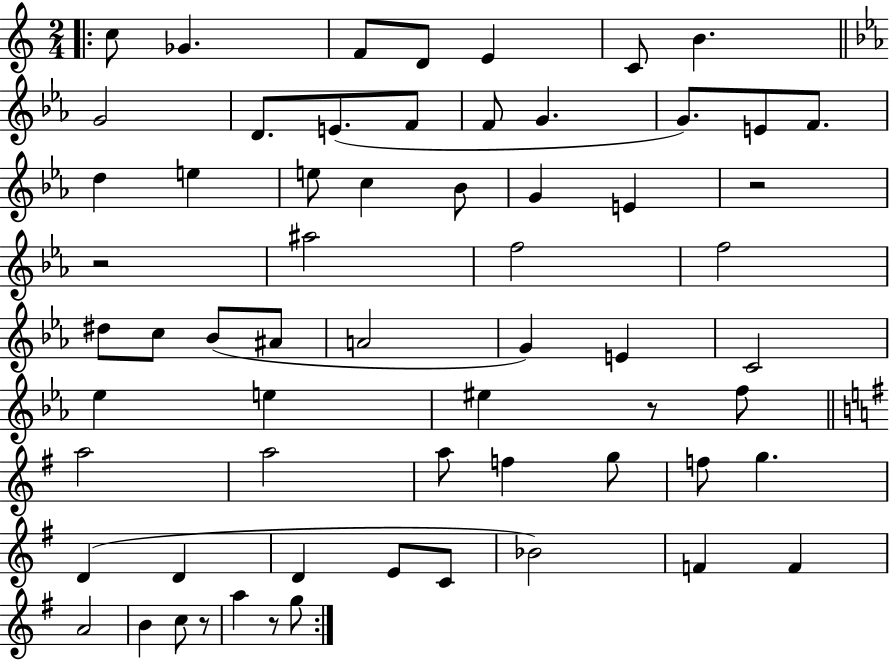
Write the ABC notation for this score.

X:1
T:
M:2/4
L:1/8
K:C
|: c _G3 | F D E2 | C B3 ||
K:Cm
G4 | D3/2 (=E3/2 F | F G3 | G3/2) =E F3/2 |
d2 =e2 | =e c2 B | G2 =E2 | z4 |
z4 | ^a4 | f4 | f4 |
^d c (B ^A | =A4 | G2) =E2 | C4 |
e2 =e2 | ^e2 z f ||
K:G
a4 | a4 | a =f2 g | =f g3 |
(D2 D2 | D2 E C | _B4) | =F2 =F2 |
A4 | B2 c z | a2 z g :|